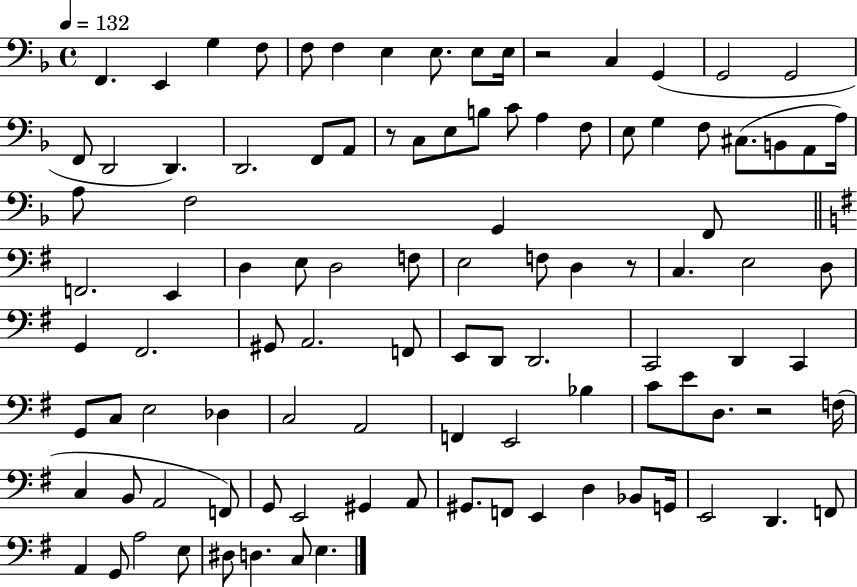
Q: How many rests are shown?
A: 4